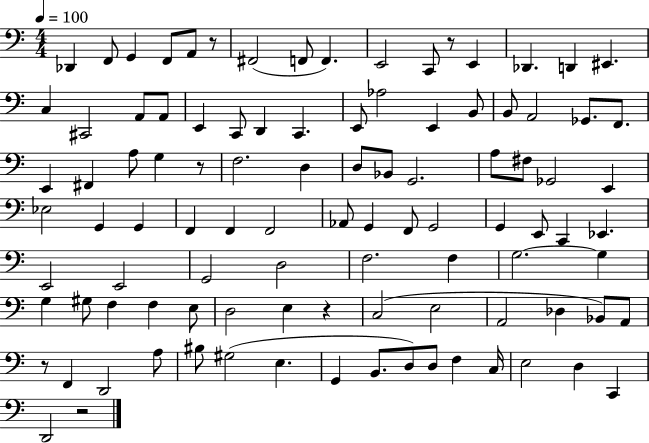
Db2/q F2/e G2/q F2/e A2/e R/e F#2/h F2/e F2/q. E2/h C2/e R/e E2/q Db2/q. D2/q E#2/q. C3/q C#2/h A2/e A2/e E2/q C2/e D2/q C2/q. E2/e Ab3/h E2/q B2/e B2/e A2/h Gb2/e. F2/e. E2/q F#2/q A3/e G3/q R/e F3/h. D3/q D3/e Bb2/e G2/h. A3/e F#3/e Gb2/h E2/q Eb3/h G2/q G2/q F2/q F2/q F2/h Ab2/e G2/q F2/e G2/h G2/q E2/e C2/q Eb2/q. E2/h E2/h G2/h D3/h F3/h. F3/q G3/h. G3/q G3/q G#3/e F3/q F3/q E3/e D3/h E3/q R/q C3/h E3/h A2/h Db3/q Bb2/e A2/e R/e F2/q D2/h A3/e B#3/e G#3/h E3/q. G2/q B2/e. D3/e D3/e F3/q C3/s E3/h D3/q C2/q D2/h R/h